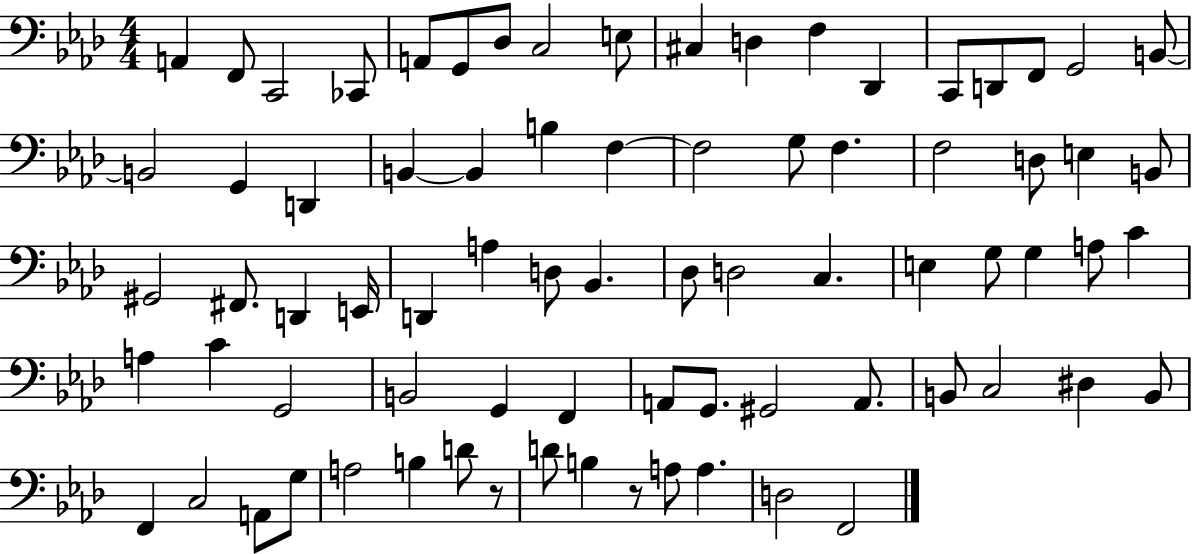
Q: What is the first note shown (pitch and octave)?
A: A2